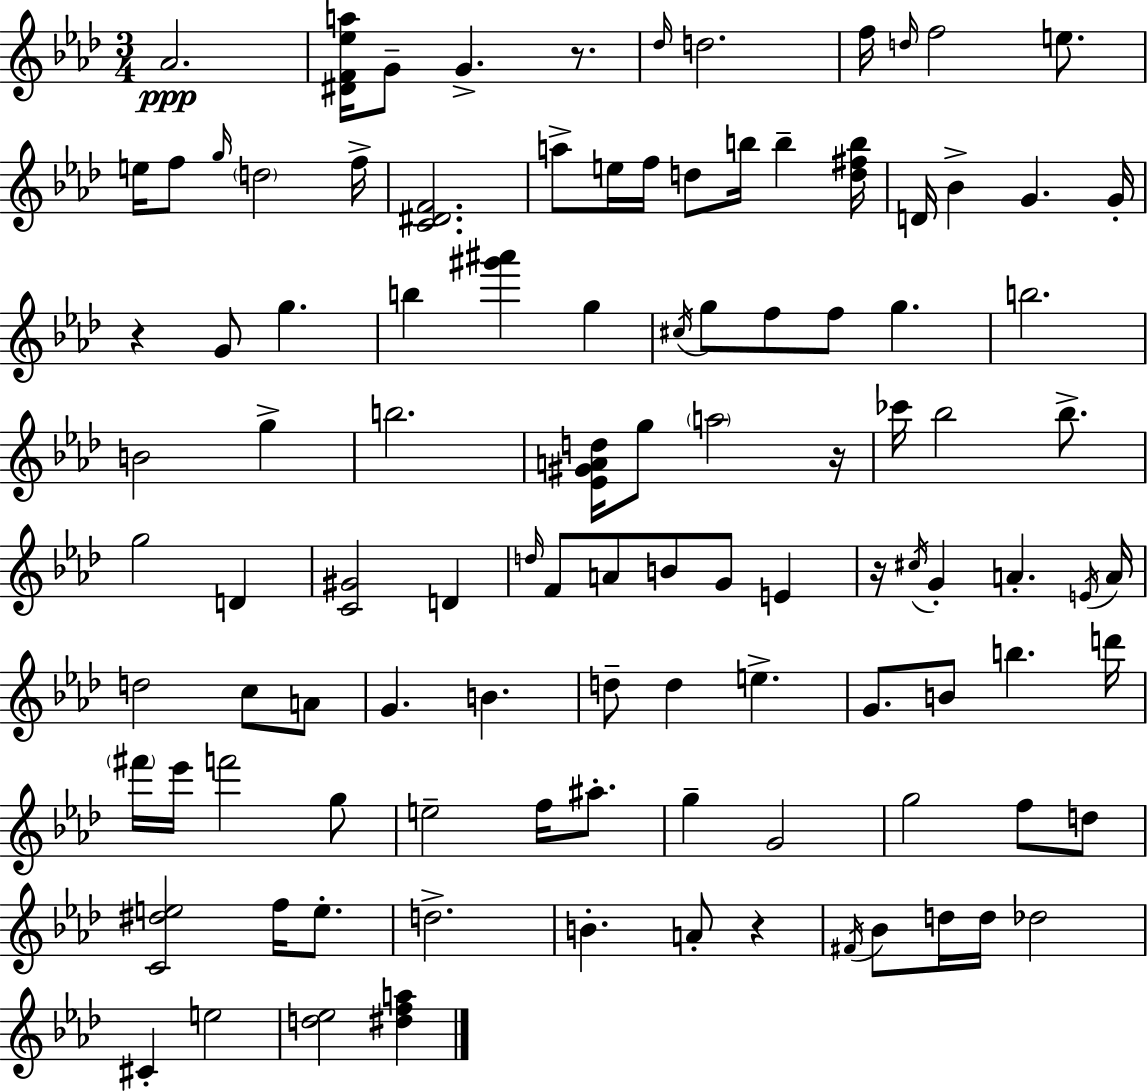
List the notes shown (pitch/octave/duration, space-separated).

Ab4/h. [D#4,F4,Eb5,A5]/s G4/e G4/q. R/e. {Db5/s} D5/h. F5/s {D5/s} F5/h E5/e. E5/s F5/e {G5/s} D5/h F5/s [C4,D#4,F4]/h. A5/e E5/s F5/s D5/e B5/s B5/q [D5,F#5,B5]/s D4/s Bb4/q G4/q. G4/s R/q G4/e G5/q. B5/q [G#6,A#6]/q G5/q {C#5/s} G5/e F5/e F5/e G5/q. B5/h. B4/h G5/q B5/h. [Eb4,G#4,A4,D5]/s G5/e A5/h R/s Cb6/s Bb5/h Bb5/e. G5/h D4/q [C4,G#4]/h D4/q {D5/s} F4/e A4/e B4/e G4/e E4/q R/s {C#5/s} G4/q A4/q. {E4/s} A4/s D5/h C5/e A4/e G4/q. B4/q. D5/e D5/q E5/q. G4/e. B4/e B5/q. D6/s F#6/s Eb6/s F6/h G5/e E5/h F5/s A#5/e. G5/q G4/h G5/h F5/e D5/e [C4,D#5,E5]/h F5/s E5/e. D5/h. B4/q. A4/e R/q {F#4/s} Bb4/e D5/s D5/s Db5/h C#4/q E5/h [D5,Eb5]/h [D#5,F5,A5]/q